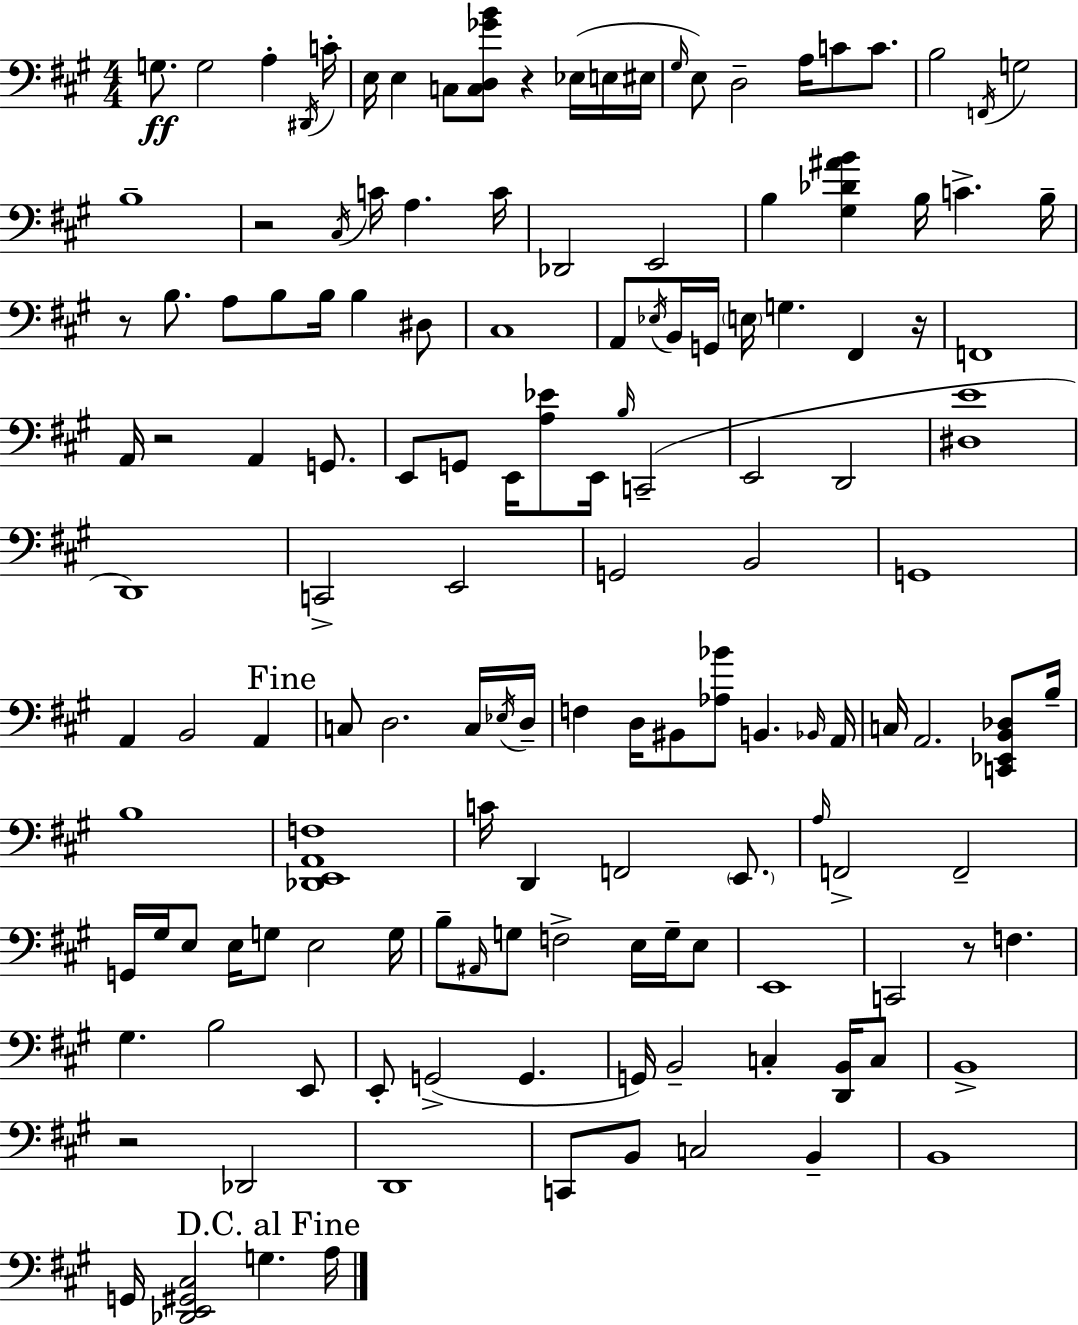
X:1
T:
M:4/4
L:1/8
K:A clef=bass
!ff!=G,3/2 =G,4 .A,2 {/^D,,/2} .=C/2 | E,/2 E,2 =C, [=C,D,_GB] z2 (_E,/2 =E,/2 ^E,/2 | {G,/2} E,) !tenuto!D,4 A,/2 =C =C3/2 | B,4 {/=F,,/2} =G,4 |
!tenuto!B,8 | z4 {/C,/2} =C/2 A,3 =C/2 | _D,,4 E,,4 | B,2 [G,_D^AB]2 B,/2 !accent!=C3 !tenuto!B,/2 |
z B,3/2 A, B, B,/2 B,2 ^D, | C,8 | A,, {/_E,/2} B,,/2 =G,,/2 =E,/2 =G,3 F,,2 z/2 | =F,,8 |
A,,/2 z4 A,,2 =G,,3/2 | E,, =G,, E,,/2 [A,_E] =E,,/2 {B,/2} (!tenuto!=C,,4 | E,,4 D,,4 | [^D,E]8 |
D,,8) | !accent!=C,,4 E,,4 | =G,,4 B,,4 | =G,,8 |
A,,2 B,,4 A,,2 "^Fine"| =C, D,6 =C,/2 {/_E,/2} !tenuto!D,/2 | =F,2 D,/2 ^B,, [_A,_B] =B,,3 {_B,,/2} =A,,/2 | =C,/2 A,,6 [=C,,_E,,B,,_D,] !tenuto!B,/2 |
B,8 | [_D,,E,,A,,=F,]8 | =C/2 D,,2 =F,,4 E,,3/2 | {A,/2} !accent!=F,,4 !tenuto!=F,,4 |
=G,,/2 ^G,/2 E, E,/2 =G, E,4 =G,/2 | !tenuto!B, {^A,,/2} =G, !accent!=F,4 E,/2 !tenuto!=G,/2 E, | E,,8 | =C,,4 z =F,3 |
G,3 B,4 E,, | .E,, (!accent!=G,,4 =G,,3 | =G,,/2) !tenuto!B,,4 .=C,2 [D,,B,,]/2 =C, | !accent!B,,8 |
z4 _D,,4 | D,,8 | =C,, B,, =C,4 !tenuto!B,,2 | B,,8 |
=G,,/2 [_D,,E,,^G,,C,]4 =G,3 A,/2 "^D.C. al Fine"|]